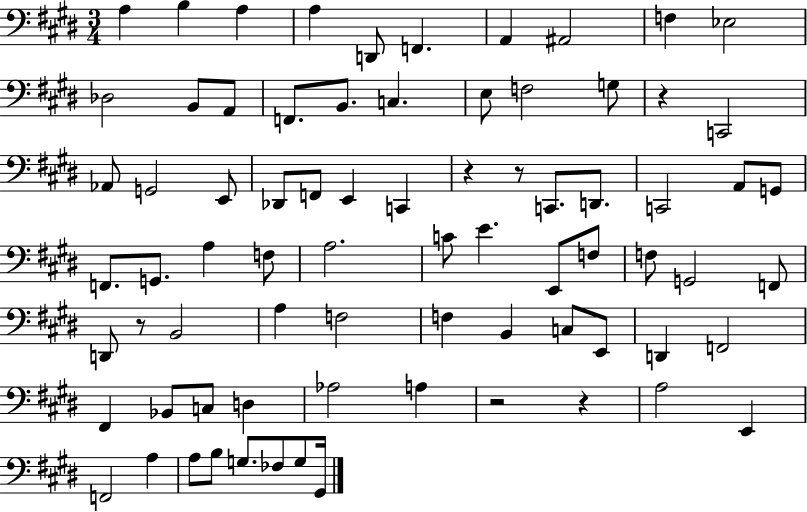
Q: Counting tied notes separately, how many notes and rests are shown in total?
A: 76